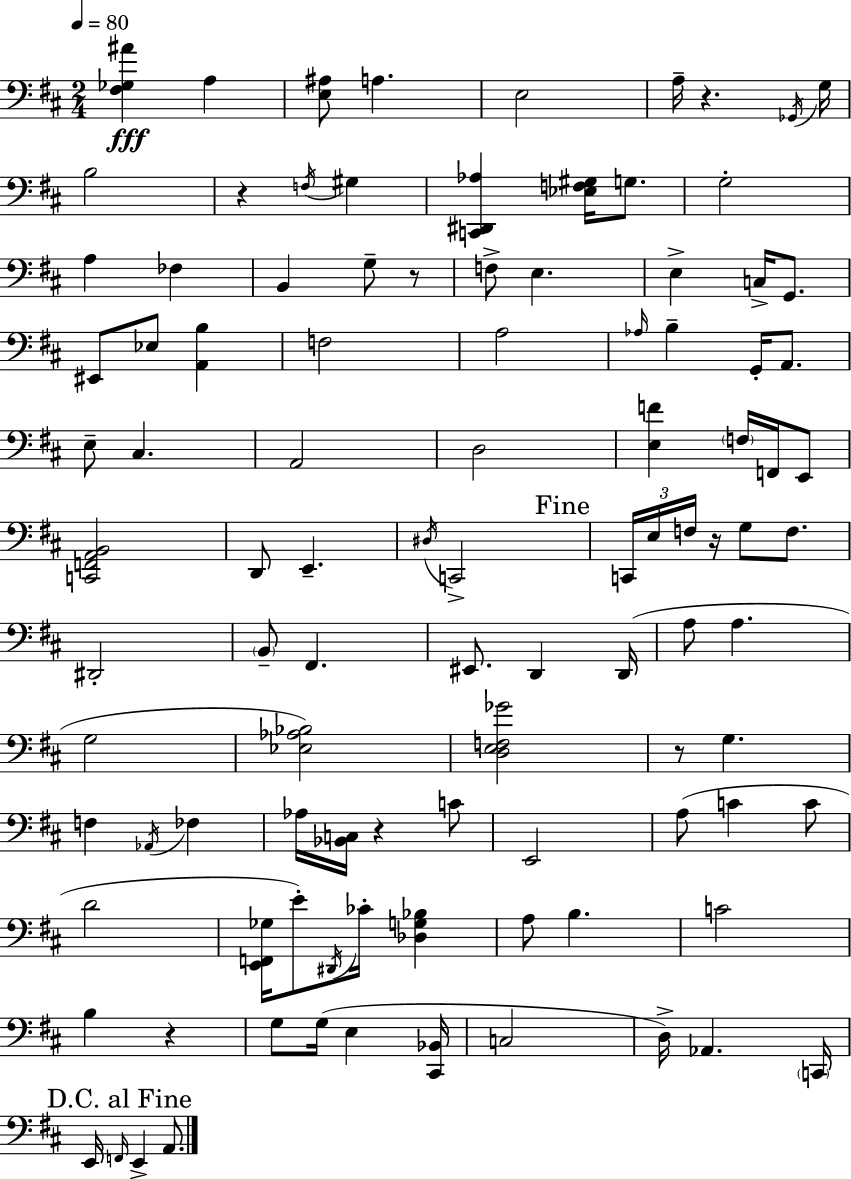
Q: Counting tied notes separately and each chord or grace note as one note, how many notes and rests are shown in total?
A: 102